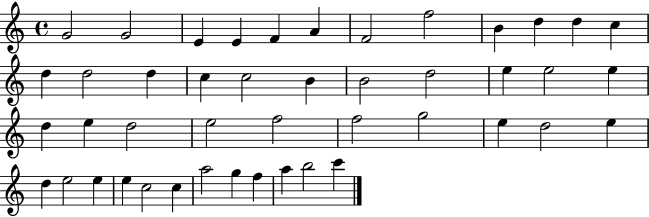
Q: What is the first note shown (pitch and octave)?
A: G4